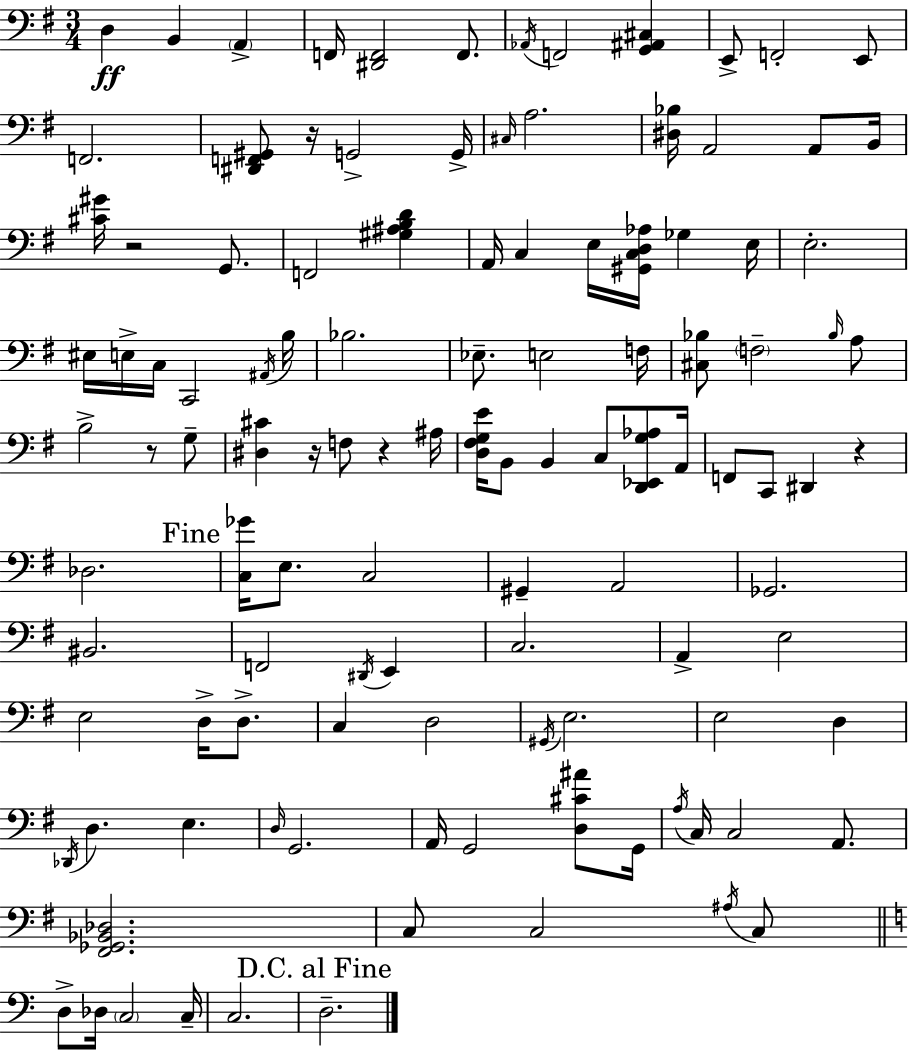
D3/q B2/q A2/q F2/s [D#2,F2]/h F2/e. {Ab2/s} F2/h [G2,A#2,C#3]/q E2/e F2/h E2/e F2/h. [D#2,F2,G#2]/e R/s G2/h G2/s {C#3/s} A3/h. [D#3,Bb3]/s A2/h A2/e B2/s [C#4,G#4]/s R/h G2/e. F2/h [G#3,A#3,B3,D4]/q A2/s C3/q E3/s [G#2,C3,D3,Ab3]/s Gb3/q E3/s E3/h. E#3/s E3/s C3/s C2/h {A#2/s} B3/s Bb3/h. Eb3/e. E3/h F3/s [C#3,Bb3]/e F3/h {Bb3/s} A3/e B3/h R/e G3/e [D#3,C#4]/q R/s F3/e R/q A#3/s [D3,F#3,G3,E4]/s B2/e B2/q C3/e [D2,Eb2,G3,Ab3]/e A2/s F2/e C2/e D#2/q R/q Db3/h. [C3,Gb4]/s E3/e. C3/h G#2/q A2/h Gb2/h. B#2/h. F2/h {D#2/s} E2/q C3/h. A2/q E3/h E3/h D3/s D3/e. C3/q D3/h {G#2/s} E3/h. E3/h D3/q {Db2/s} D3/q. E3/q. {D3/s} G2/h. A2/s G2/h [D3,C#4,A#4]/e G2/s {A3/s} C3/s C3/h A2/e. [F#2,Gb2,Bb2,Db3]/h. C3/e C3/h {A#3/s} C3/e D3/e Db3/s C3/h C3/s C3/h. D3/h.